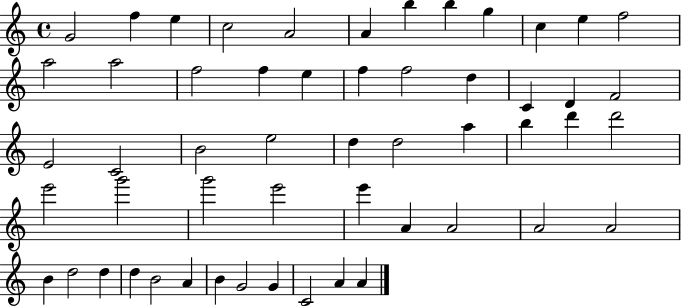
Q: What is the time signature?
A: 4/4